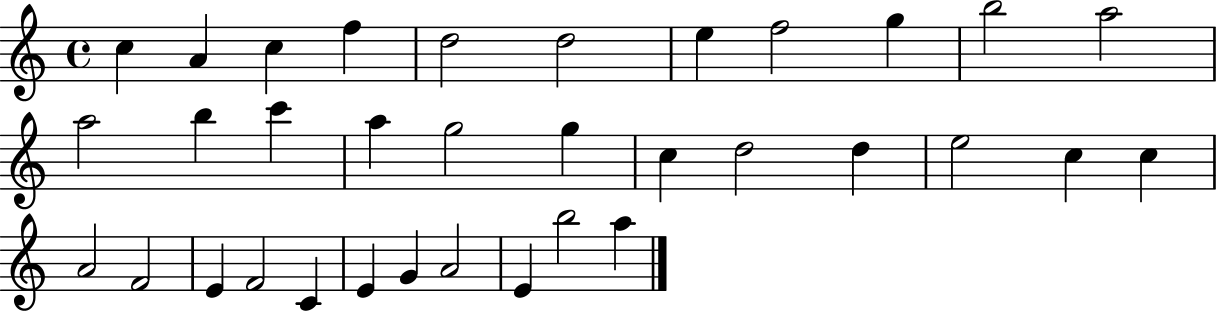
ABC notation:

X:1
T:
M:C
L:1/8
K:C
c2 A2 c2 f2 | d4 d4 | e2 f4 g2 | b4 a4 |
a4 b2 c'2 | a2 g4 g2 | c2 d4 d2 | e4 c2 c2 |
A4 F4 | E2 F4 C2 | E2 G2 A4 | E2 b4 a2 |]